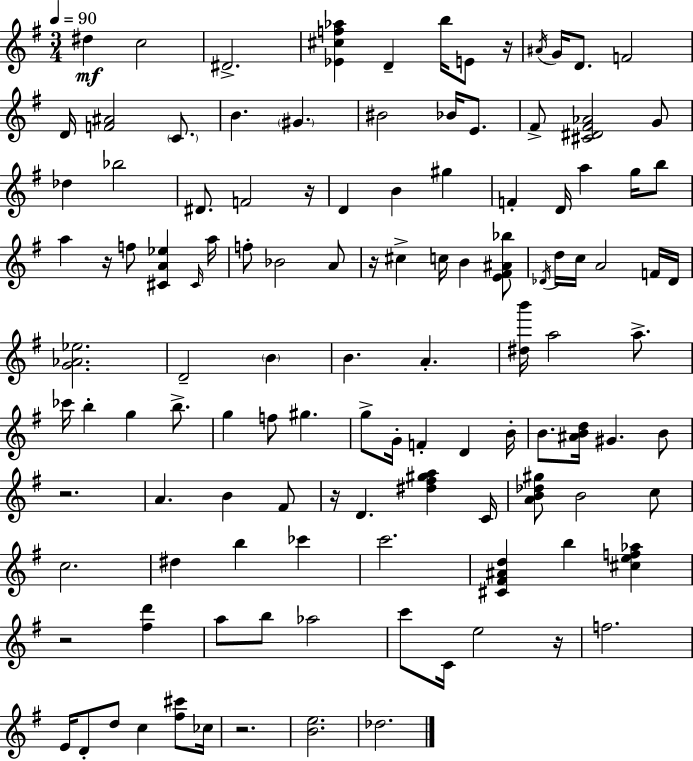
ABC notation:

X:1
T:
M:3/4
L:1/8
Q:1/4=90
K:Em
!mf!^d2 c4 | !accent!^D6 | [_E^c=f_a]2 !tenuto!D2 b/2 =E z/2 | {/^A/2} G/2 D3/2 =F4 |
D/2 [=F^A]4 C3/2 | B3 ^G3 | ^B4 _B/2 E3/2 | !accent!F [^C^DF_A]4 G |
_d2 _b4 | ^D3/2 =F4 z/2 | D2 B2 ^g2 | .=F2 D/2 a2 g/2 b |
a2 z/2 =f [^CA_e]2 {^C/2} a/2 | .=f _B4 A | z/2 !accent!^c2 =c/2 B2 [EF^A_b] | {/_D/2} =d/2 c/2 A4 =F/2 _D/2 |
[G_A_e]6 | !tenuto!D4 B2 | B3 .A3 | [^db']/2 a4 !accent!a3/2 |
_c'/2 .b2 g2 !accent!b3/2 | g2 =f ^g3 | !accent!g .G/2 .=F2 D2 .B/2 | B3/2 [^ABd]/2 ^G3 B |
z6 | A3 B2 F | z/2 D3 [^df^ga]2 C/2 | [AB_d^g] B4 c |
c6 | ^d2 b2 _c'2 | c'6 | [^CF^Ad]2 b2 [^ce=f_a]2 |
z4 [fd']2 | a b _a4 | c' C/2 e4 z/2 | =f6 |
E/2 .D d c2 [f^c'] _c/2 | z6 | [Be]6 | _d6 |]